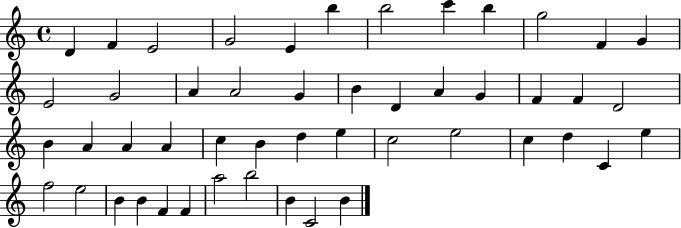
X:1
T:
M:C
L:1/8
K:C
D2 F2 E4 | G4 E2 b2 | b4 c'2 b2 | g4 F2 G2 |
E4 G4 | A2 A4 G2 | B2 D2 A2 G2 | F2 F2 D4 |
B2 A2 A2 A2 | c2 B2 d2 e2 | c4 e4 | c2 d2 C2 e2 |
f4 e4 | B2 B2 F2 F2 | a4 b4 | B2 C4 B2 |]